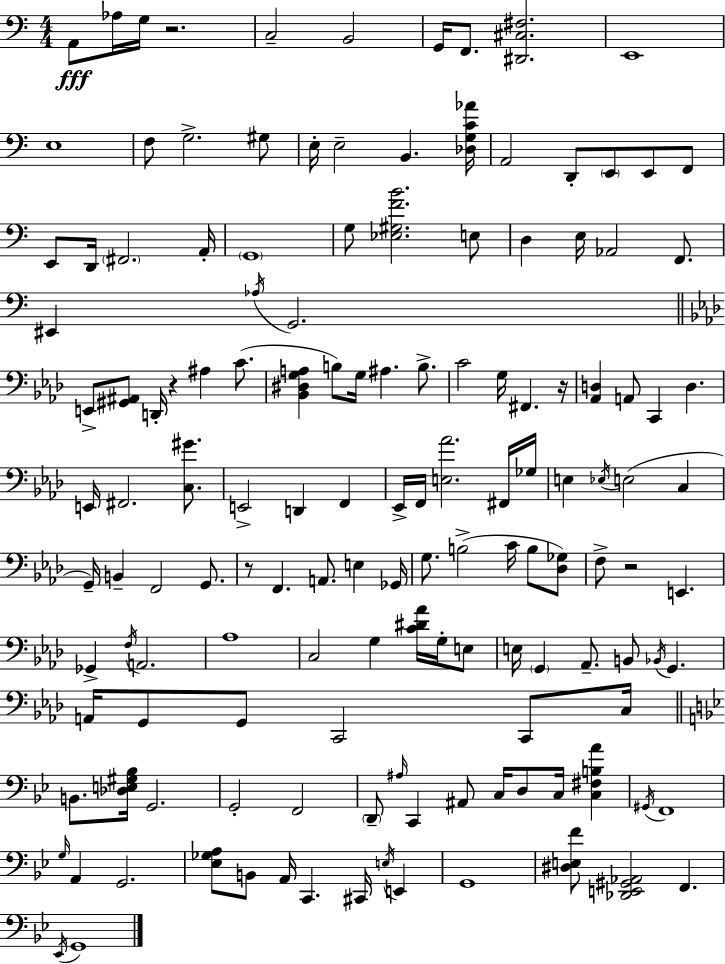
X:1
T:
M:4/4
L:1/8
K:C clef=bass
!fff!A,, _A,/2 G,/2 z6 | !tenuto!C,4 B,,4 | G,,/2 F,,3/2 [^D,,^C,^F,]6 | E,,8 |
E,8 | F, !accent!G,6 ^G, | .E,/2 !tenuto!E,4 B,,3 [_D,G,C_A]/2 | A,,4 .D,, E,, E,, F,, |
E,, D,,/2 ^F,,6 .A,,/2 | G,,8 | G, [_E,^G,FB]6 =E, | D,2 E,/2 _A,,4 F,,3/2 |
^E,,2 {/_A,/2} G,,6 ||
K:Ab clef=bass
!accent!=E,, [^G,,^A,,] .=D,,/2 z2 ^A,2 (C3/2 | [B,,^D,G,=A,]2 =B,) G,/2 ^A,3 !accent!=B,3/2 | C4 G,/2 ^F,,3 z/2 | [A,,=D,]2 =A,, C,,2 =D,3 |
=E,,/2 ^F,,6 [C,^G]3/2 | !accent!=E,,4 =D,,2 F,,2 | !accent!E,,/2 F,,/2 [=E,A]6 ^F,,/2 _G,/2 | =E,2 {/_E,/2} (=E,4 C,2 |
!tenuto!G,,/2) !tenuto!=B,,2 F,,4 G,,3/2 | z F,,3 =A,,3/2 =E,2 _G,,/2 | G,3/2 (!accent!=B,4 C/2 =B, [D,_G,]) | !accent!F, z4 =E,,3 |
!accent!_G,,2 {/F,/2} =A,,6 | A,8 | C,4 G,2 [C^DA]/2 .G,/2 =E, | =E,/2 G,,2 !tenuto!A,,3/2 =B,, {/_B,,/2} G,,3 |
=A,,/2 G,, G,, C,,4 C,, C,/2 ||
K:Gm clef=bass
=B,,3/2 [_D,=E,^G,_B,]/2 =G,,6 | .G,,4 F,,4 | !tenuto!D,, {^A,/2} C,,2 ^A,, C,/2 D, C,/2 [C,^F,=B,=A]2 | {/^G,,/2} F,,8 |
{G,/2} A,,2 G,,6 | [E,_G,A,] =B,, A,,/2 C,,3 ^C,,/2 {/=E,/2} =E,,2 | G,,8 | [^D,=E,F] [_D,,=E,,^G,,_A,,]4 F,,3 |
{/E,,/2} G,,8 |]